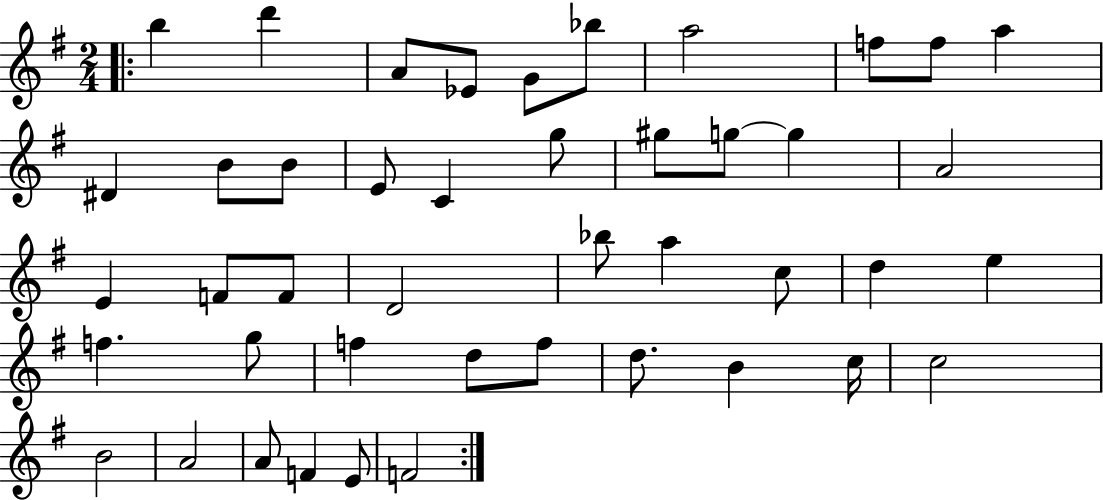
{
  \clef treble
  \numericTimeSignature
  \time 2/4
  \key g \major
  \repeat volta 2 { \bar ".|:" b''4 d'''4 | a'8 ees'8 g'8 bes''8 | a''2 | f''8 f''8 a''4 | \break dis'4 b'8 b'8 | e'8 c'4 g''8 | gis''8 g''8~ g''4 | a'2 | \break e'4 f'8 f'8 | d'2 | bes''8 a''4 c''8 | d''4 e''4 | \break f''4. g''8 | f''4 d''8 f''8 | d''8. b'4 c''16 | c''2 | \break b'2 | a'2 | a'8 f'4 e'8 | f'2 | \break }
}